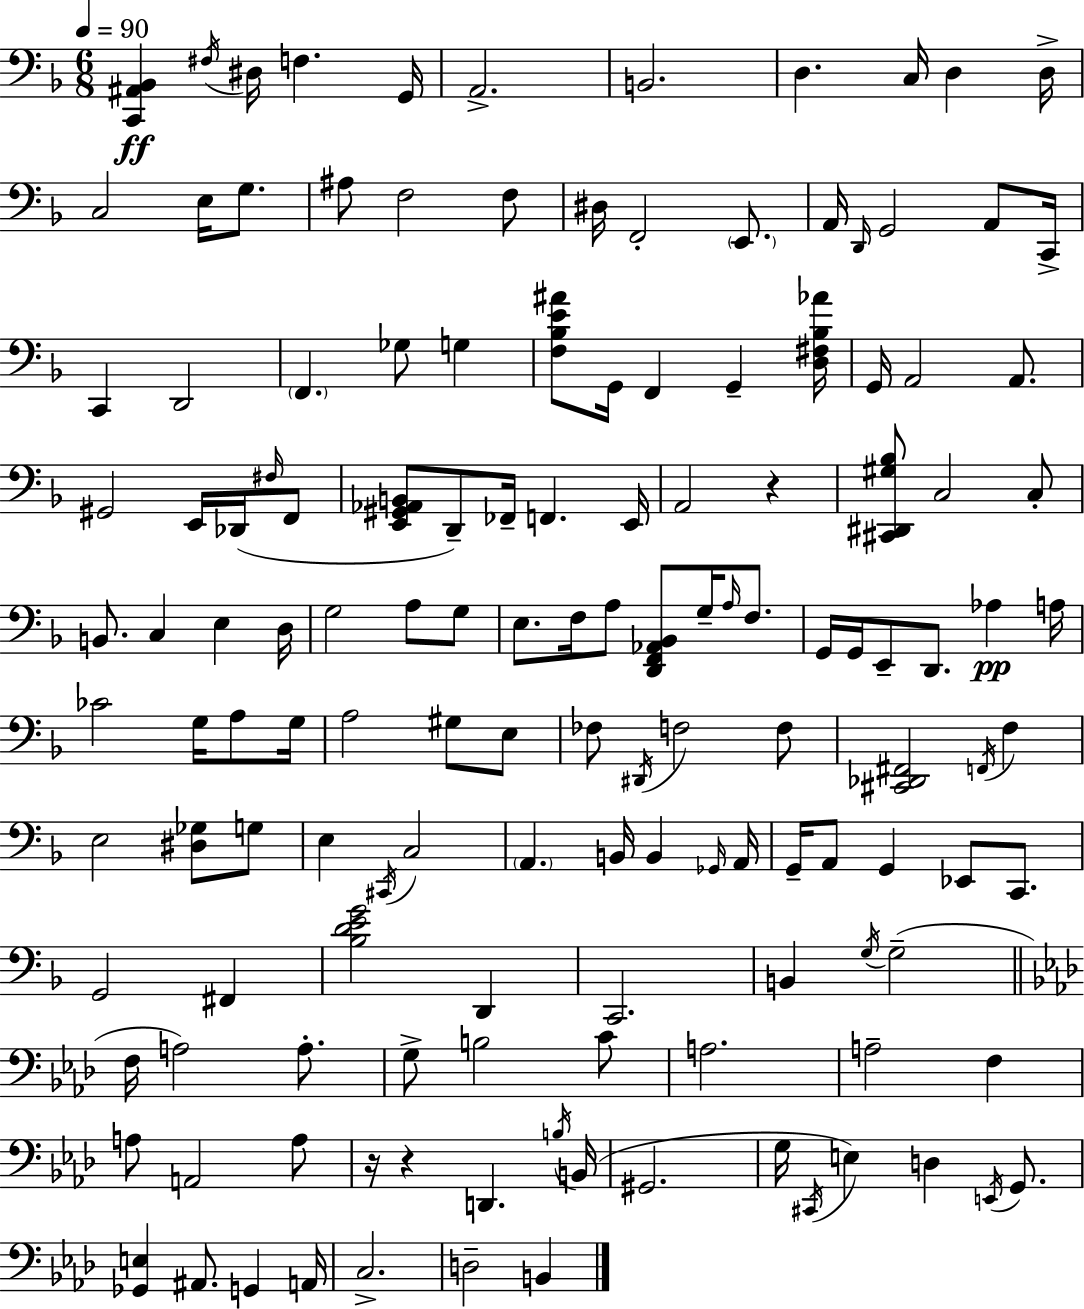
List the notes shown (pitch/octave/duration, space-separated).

[C2,A#2,Bb2]/q {F#3/s} D#3/s F3/q. G2/s A2/h. B2/h. D3/q. C3/s D3/q D3/s C3/h E3/s G3/e. A#3/e F3/h F3/e D#3/s F2/h E2/e. A2/s {D2/s} G2/h A2/e C2/s C2/q D2/h F2/q. Gb3/e G3/q [F3,Bb3,E4,A#4]/e G2/s F2/q G2/q [D3,F#3,Bb3,Ab4]/s G2/s A2/h A2/e. G#2/h E2/s Db2/s {F#3/s} F2/e [E2,G#2,Ab2,B2]/e D2/e Fb2/s F2/q. E2/s A2/h R/q [C#2,D#2,G#3,Bb3]/e C3/h C3/e B2/e. C3/q E3/q D3/s G3/h A3/e G3/e E3/e. F3/s A3/e [D2,F2,Ab2,Bb2]/e G3/s {A3/s} F3/e. G2/s G2/s E2/e D2/e. Ab3/q A3/s Cb4/h G3/s A3/e G3/s A3/h G#3/e E3/e Fb3/e {D#2/s} F3/h F3/e [C#2,Db2,F#2]/h {F2/s} F3/q E3/h [D#3,Gb3]/e G3/e E3/q {C#2/s} C3/h A2/q. B2/s B2/q {Gb2/s} A2/s G2/s A2/e G2/q Eb2/e C2/e. G2/h F#2/q [Bb3,D4,E4,G4]/h D2/q C2/h. B2/q {G3/s} G3/h F3/s A3/h A3/e. G3/e B3/h C4/e A3/h. A3/h F3/q A3/e A2/h A3/e R/s R/q D2/q. {B3/s} B2/s G#2/h. G3/s {C#2/s} E3/q D3/q {E2/s} G2/e. [Gb2,E3]/q A#2/e. G2/q A2/s C3/h. D3/h B2/q